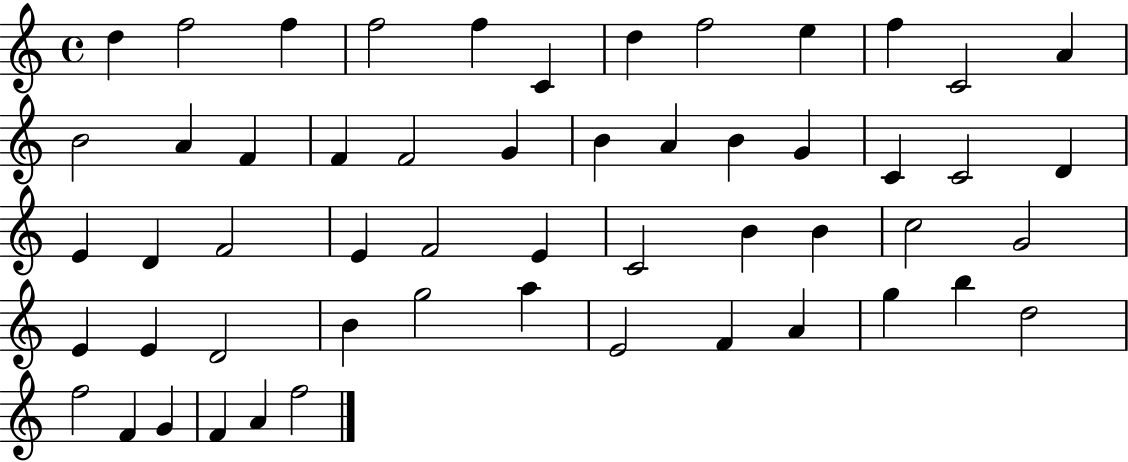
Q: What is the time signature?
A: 4/4